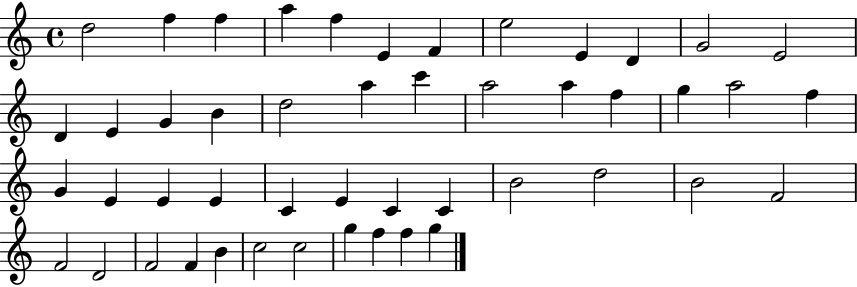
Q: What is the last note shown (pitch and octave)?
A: G5